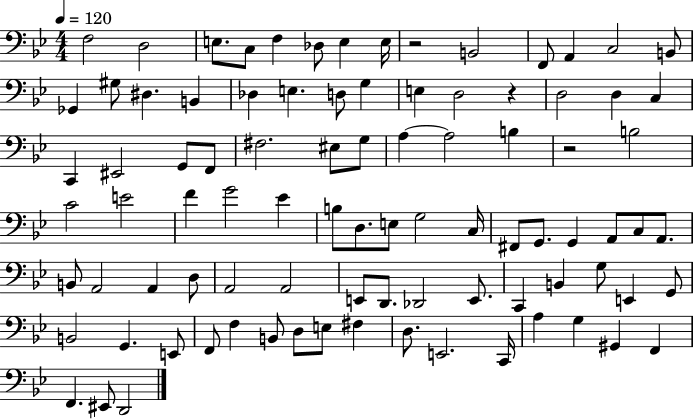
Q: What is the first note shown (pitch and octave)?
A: F3